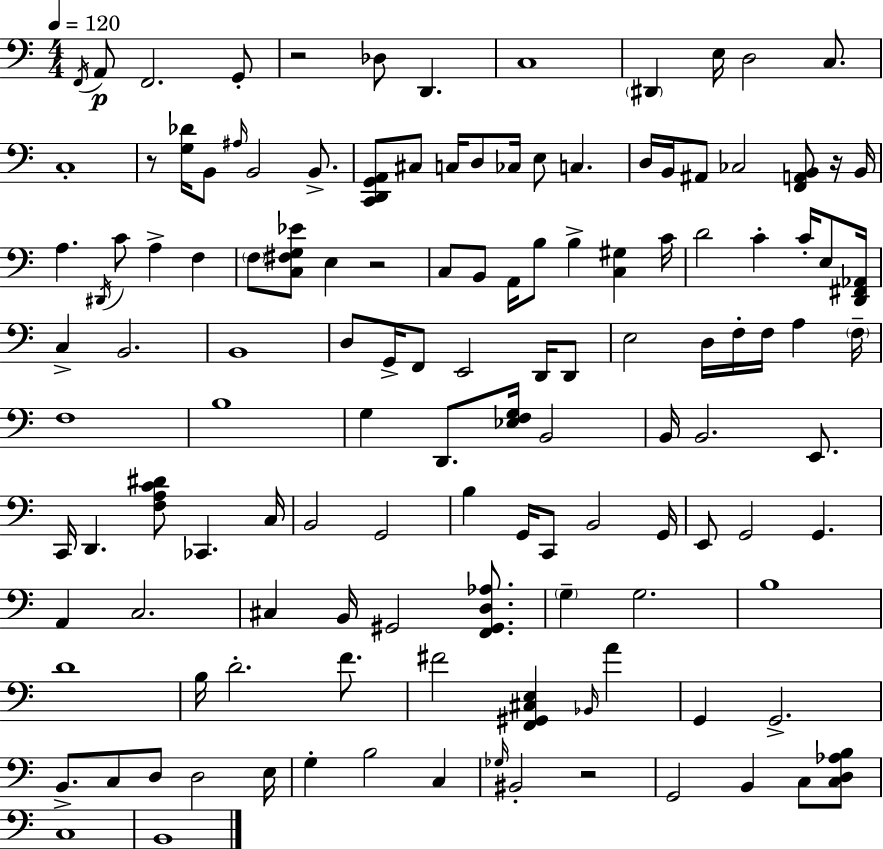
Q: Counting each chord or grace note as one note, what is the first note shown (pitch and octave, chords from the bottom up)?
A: F2